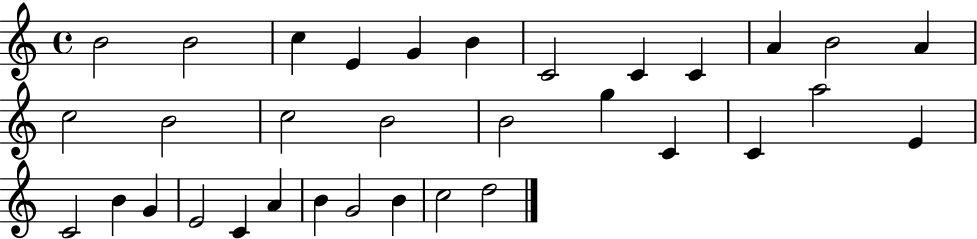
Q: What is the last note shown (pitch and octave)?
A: D5